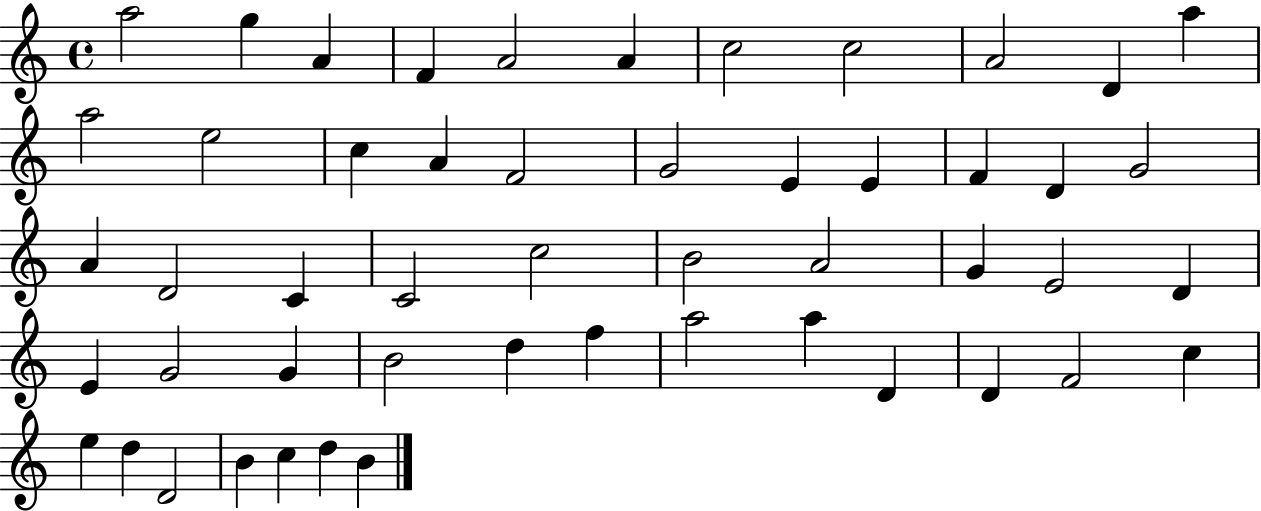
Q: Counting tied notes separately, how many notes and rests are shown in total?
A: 51